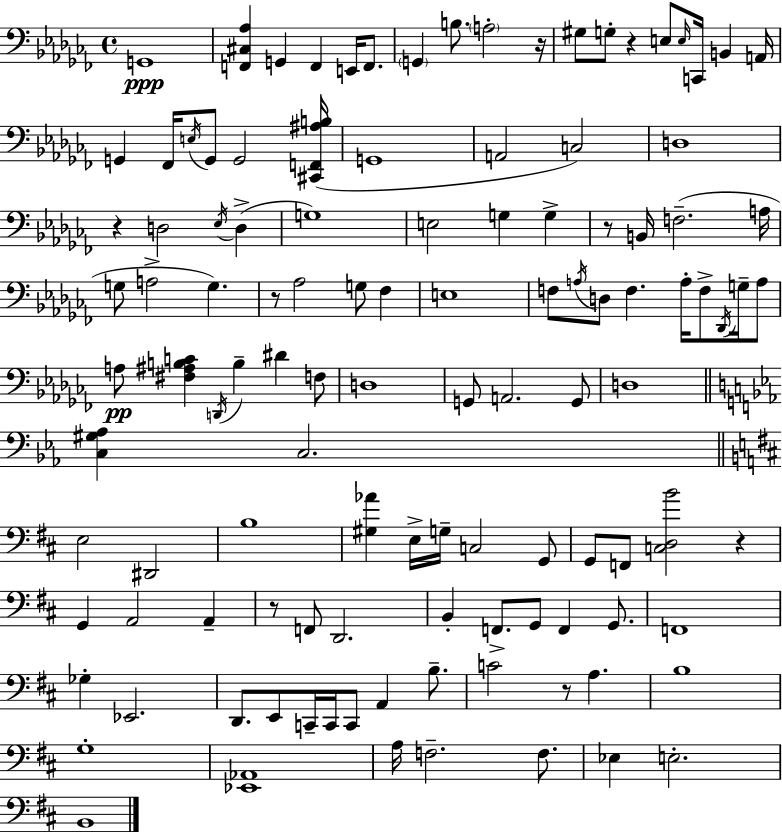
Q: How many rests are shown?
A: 8